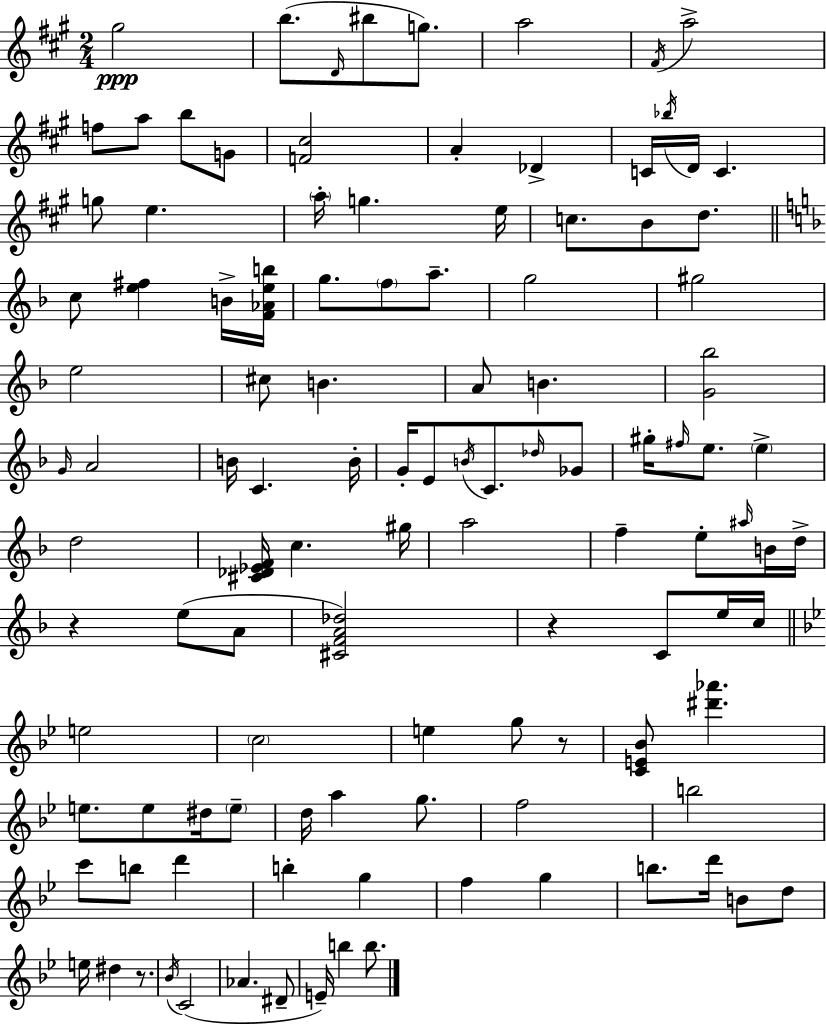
G#5/h B5/e. {D4/s} B#5/e G5/e. A5/h {F#4/s} A5/h F5/e A5/e B5/e G4/e [F4,C#5]/h A4/q Db4/q C4/s {Bb5/s} D4/s C4/q. G5/e E5/q. A5/s G5/q. E5/s C5/e. B4/e D5/e. C5/e [E5,F#5]/q B4/s [F4,Ab4,E5,B5]/s G5/e. F5/e A5/e. G5/h G#5/h E5/h C#5/e B4/q. A4/e B4/q. [G4,Bb5]/h {G4/s} A4/h B4/s C4/q. B4/s G4/s E4/e {B4/s} C4/e. {Db5/s} Gb4/e G#5/s {F#5/s} E5/e. E5/q D5/h [C#4,Db4,Eb4,F4]/s C5/q. G#5/s A5/h F5/q E5/e {A#5/s} B4/s D5/s R/q E5/e A4/e [C#4,F4,A4,Db5]/h R/q C4/e E5/s C5/s E5/h C5/h E5/q G5/e R/e [C4,E4,Bb4]/e [D#6,Ab6]/q. E5/e. E5/e D#5/s E5/e D5/s A5/q G5/e. F5/h B5/h C6/e B5/e D6/q B5/q G5/q F5/q G5/q B5/e. D6/s B4/e D5/e E5/s D#5/q R/e. {Bb4/s} C4/h Ab4/q. D#4/e E4/s B5/q B5/e.